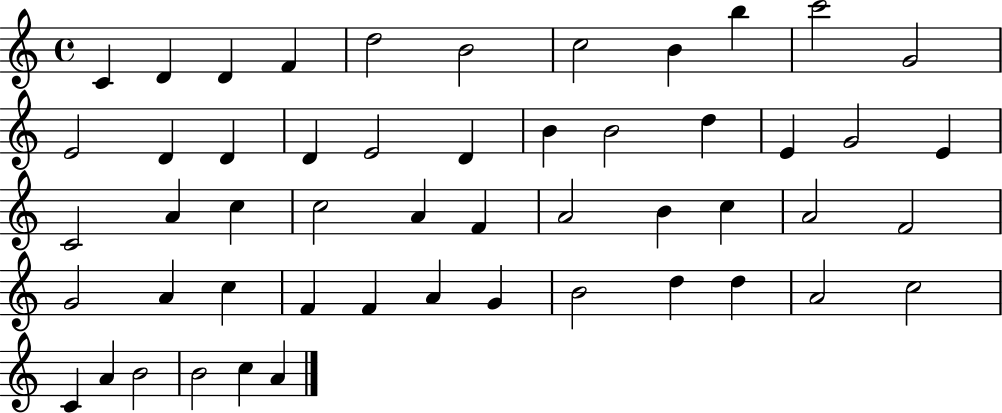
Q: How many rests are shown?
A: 0